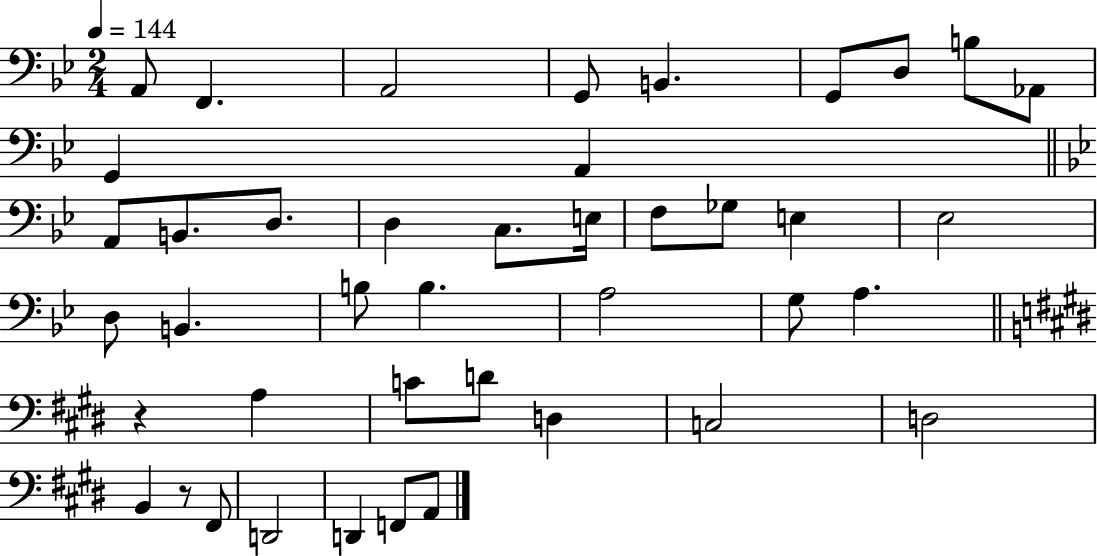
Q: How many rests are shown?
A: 2